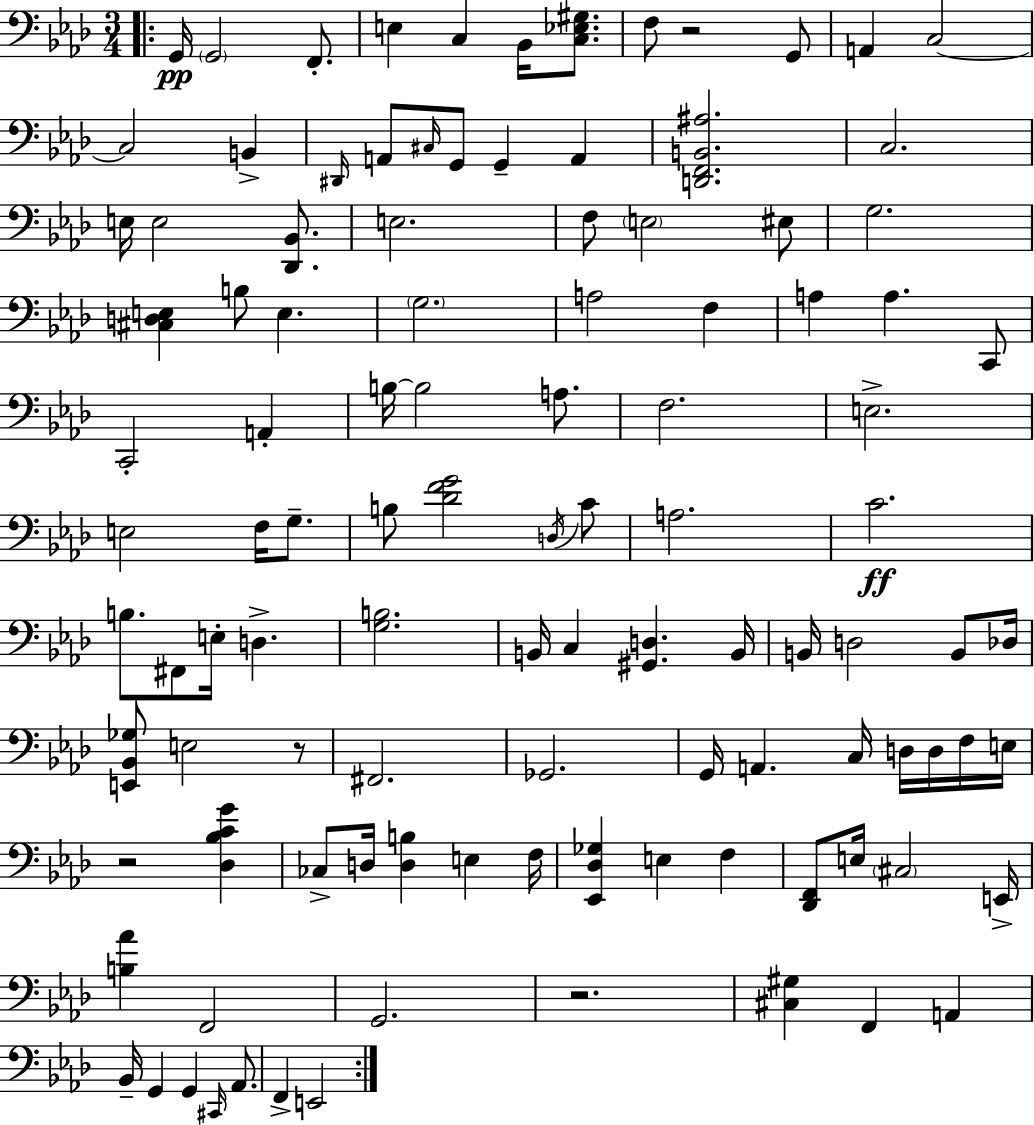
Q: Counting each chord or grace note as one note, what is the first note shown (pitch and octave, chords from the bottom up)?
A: G2